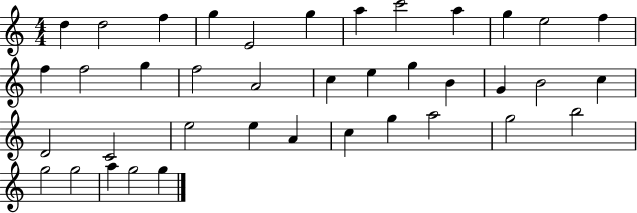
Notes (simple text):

D5/q D5/h F5/q G5/q E4/h G5/q A5/q C6/h A5/q G5/q E5/h F5/q F5/q F5/h G5/q F5/h A4/h C5/q E5/q G5/q B4/q G4/q B4/h C5/q D4/h C4/h E5/h E5/q A4/q C5/q G5/q A5/h G5/h B5/h G5/h G5/h A5/q G5/h G5/q